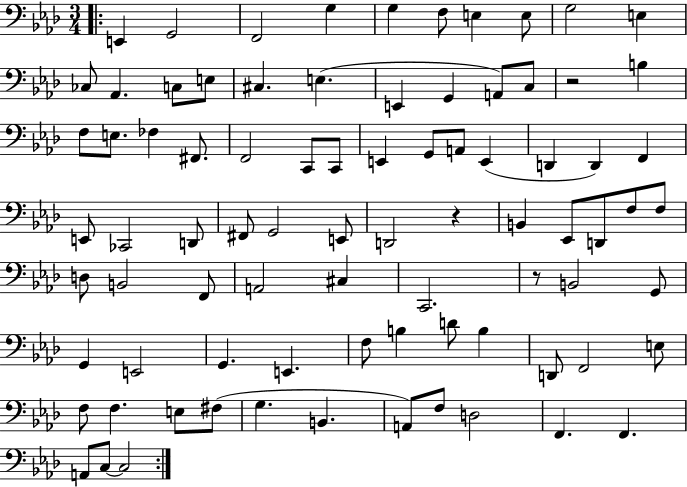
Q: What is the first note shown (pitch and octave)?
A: E2